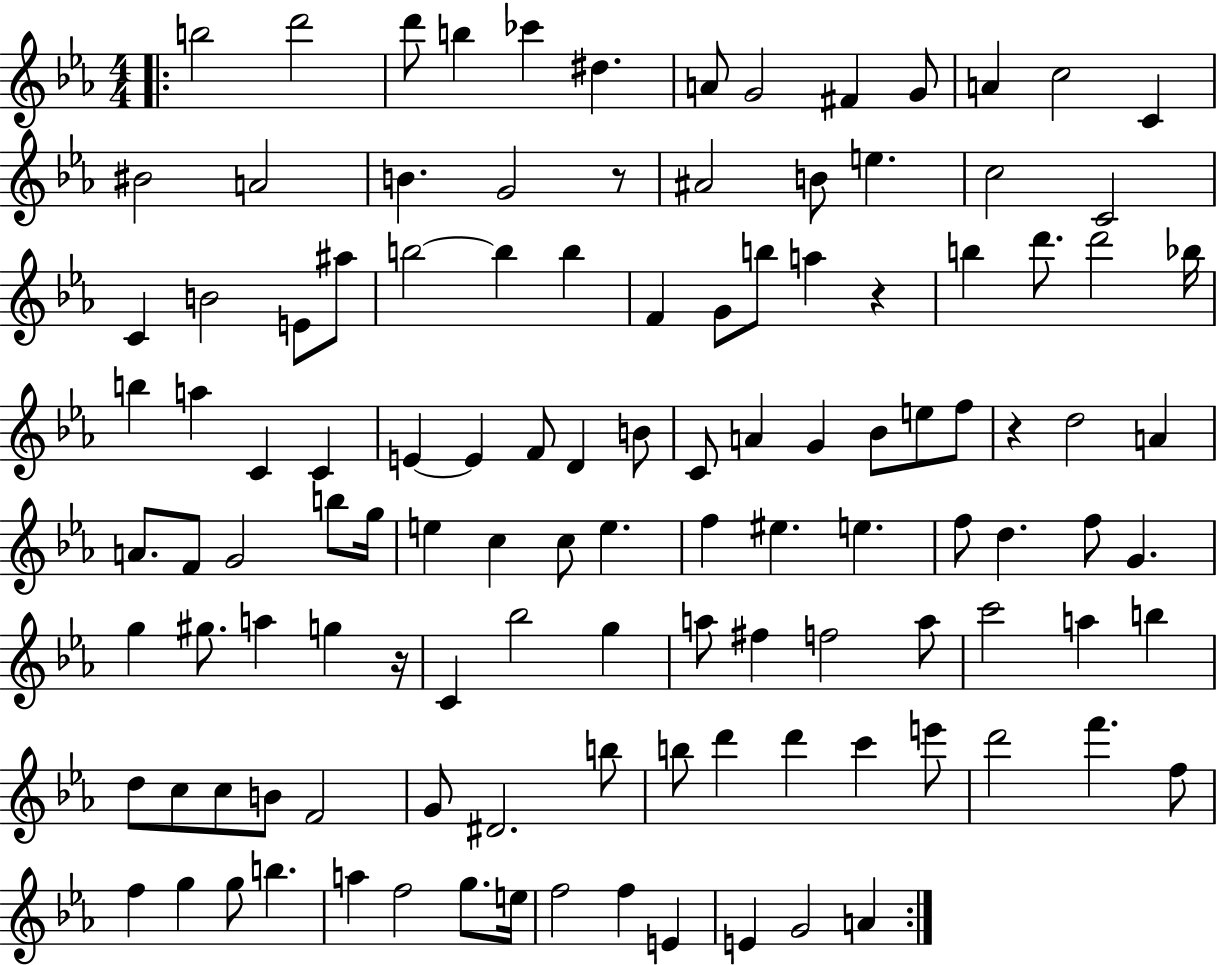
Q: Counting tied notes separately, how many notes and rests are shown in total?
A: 118